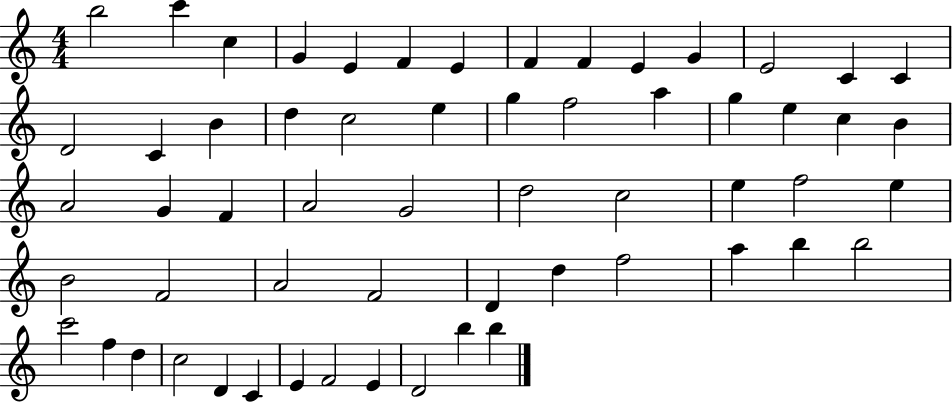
B5/h C6/q C5/q G4/q E4/q F4/q E4/q F4/q F4/q E4/q G4/q E4/h C4/q C4/q D4/h C4/q B4/q D5/q C5/h E5/q G5/q F5/h A5/q G5/q E5/q C5/q B4/q A4/h G4/q F4/q A4/h G4/h D5/h C5/h E5/q F5/h E5/q B4/h F4/h A4/h F4/h D4/q D5/q F5/h A5/q B5/q B5/h C6/h F5/q D5/q C5/h D4/q C4/q E4/q F4/h E4/q D4/h B5/q B5/q